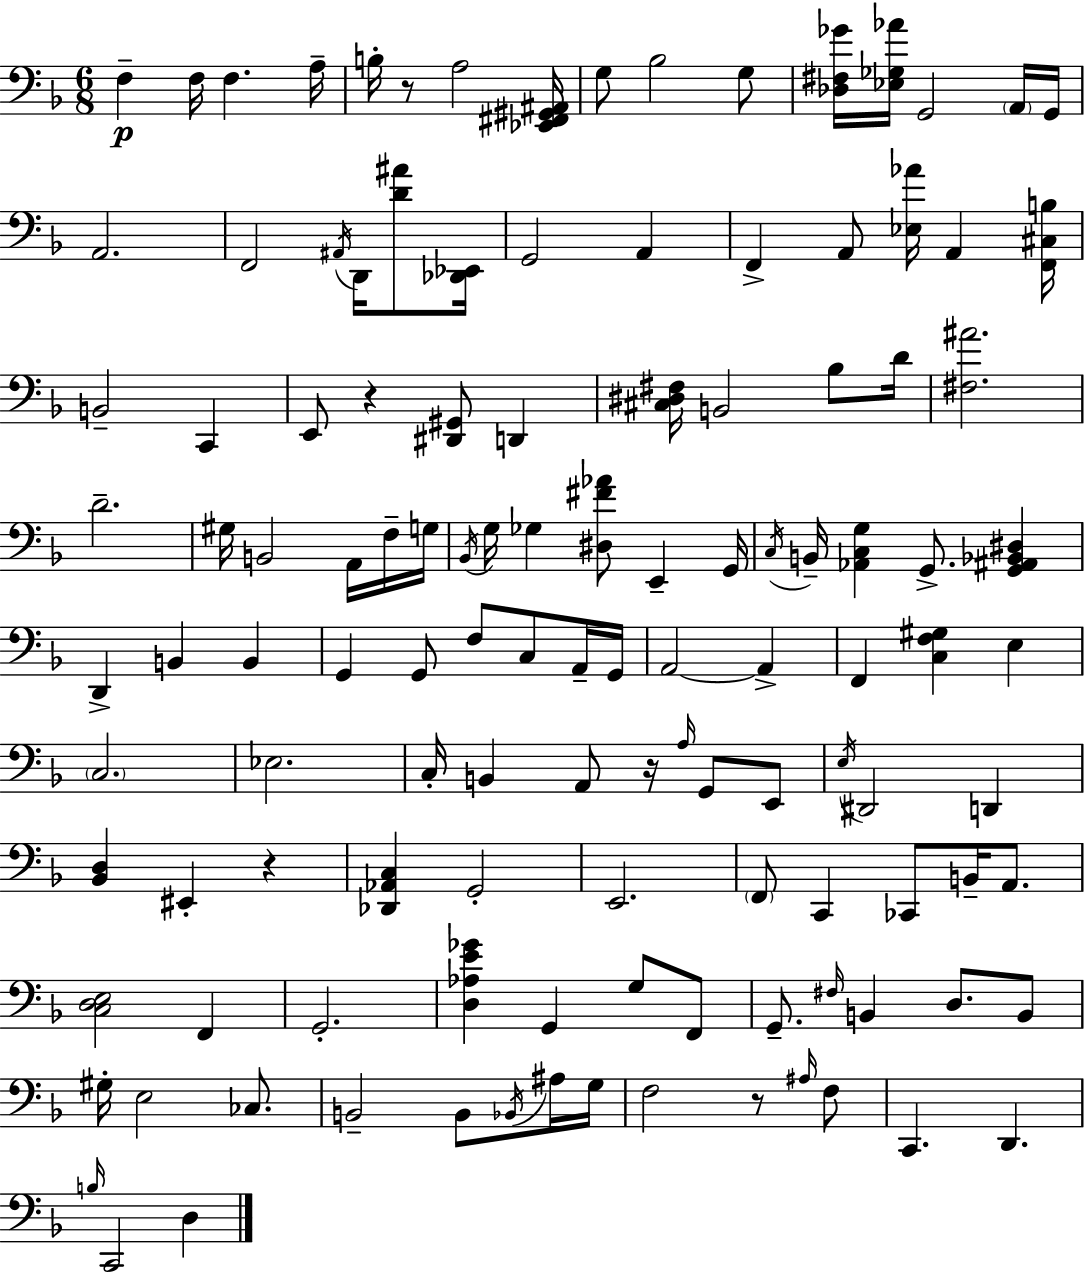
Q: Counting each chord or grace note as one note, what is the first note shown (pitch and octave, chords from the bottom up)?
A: F3